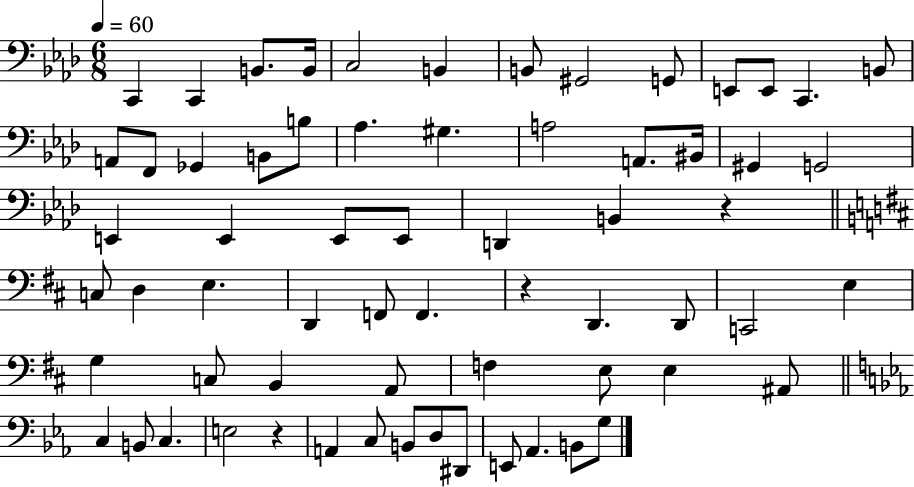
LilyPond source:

{
  \clef bass
  \numericTimeSignature
  \time 6/8
  \key aes \major
  \tempo 4 = 60
  c,4 c,4 b,8. b,16 | c2 b,4 | b,8 gis,2 g,8 | e,8 e,8 c,4. b,8 | \break a,8 f,8 ges,4 b,8 b8 | aes4. gis4. | a2 a,8. bis,16 | gis,4 g,2 | \break e,4 e,4 e,8 e,8 | d,4 b,4 r4 | \bar "||" \break \key d \major c8 d4 e4. | d,4 f,8 f,4. | r4 d,4. d,8 | c,2 e4 | \break g4 c8 b,4 a,8 | f4 e8 e4 ais,8 | \bar "||" \break \key ees \major c4 b,8 c4. | e2 r4 | a,4 c8 b,8 d8 dis,8 | e,8 aes,4. b,8 g8 | \break \bar "|."
}